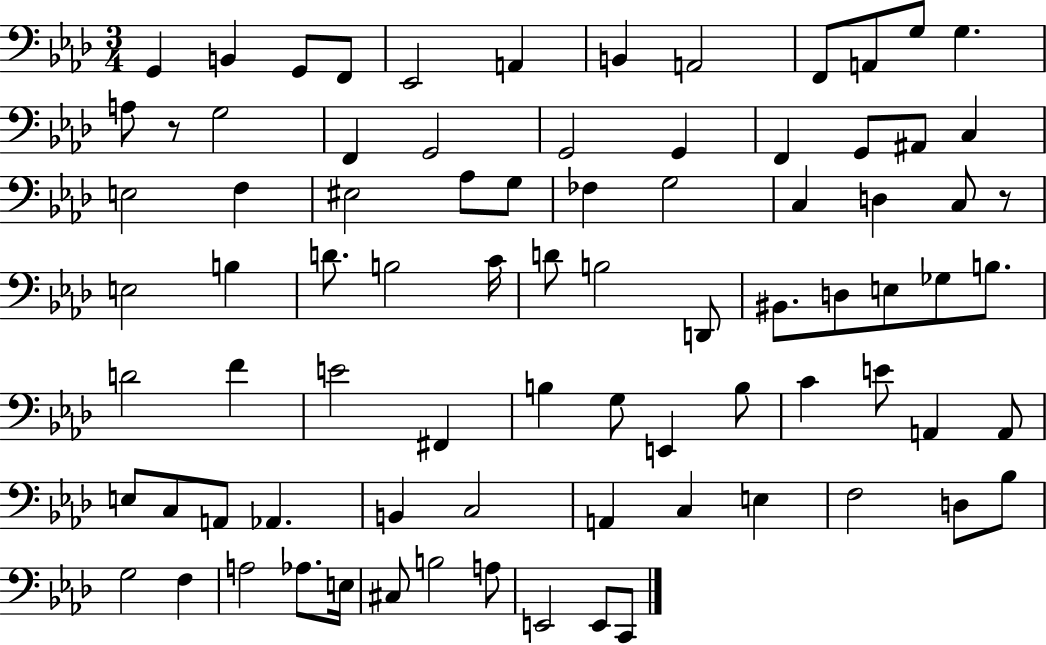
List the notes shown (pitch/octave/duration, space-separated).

G2/q B2/q G2/e F2/e Eb2/h A2/q B2/q A2/h F2/e A2/e G3/e G3/q. A3/e R/e G3/h F2/q G2/h G2/h G2/q F2/q G2/e A#2/e C3/q E3/h F3/q E#3/h Ab3/e G3/e Fb3/q G3/h C3/q D3/q C3/e R/e E3/h B3/q D4/e. B3/h C4/s D4/e B3/h D2/e B#2/e. D3/e E3/e Gb3/e B3/e. D4/h F4/q E4/h F#2/q B3/q G3/e E2/q B3/e C4/q E4/e A2/q A2/e E3/e C3/e A2/e Ab2/q. B2/q C3/h A2/q C3/q E3/q F3/h D3/e Bb3/e G3/h F3/q A3/h Ab3/e. E3/s C#3/e B3/h A3/e E2/h E2/e C2/e